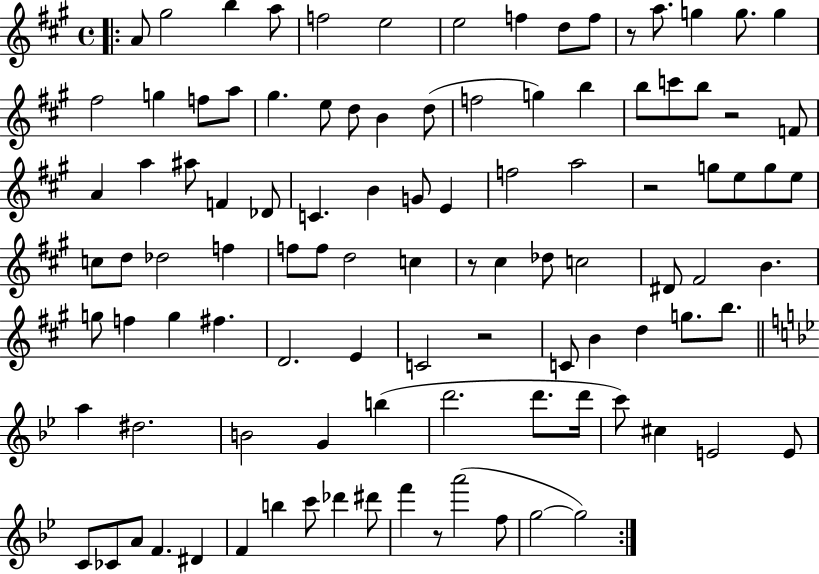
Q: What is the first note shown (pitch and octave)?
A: A4